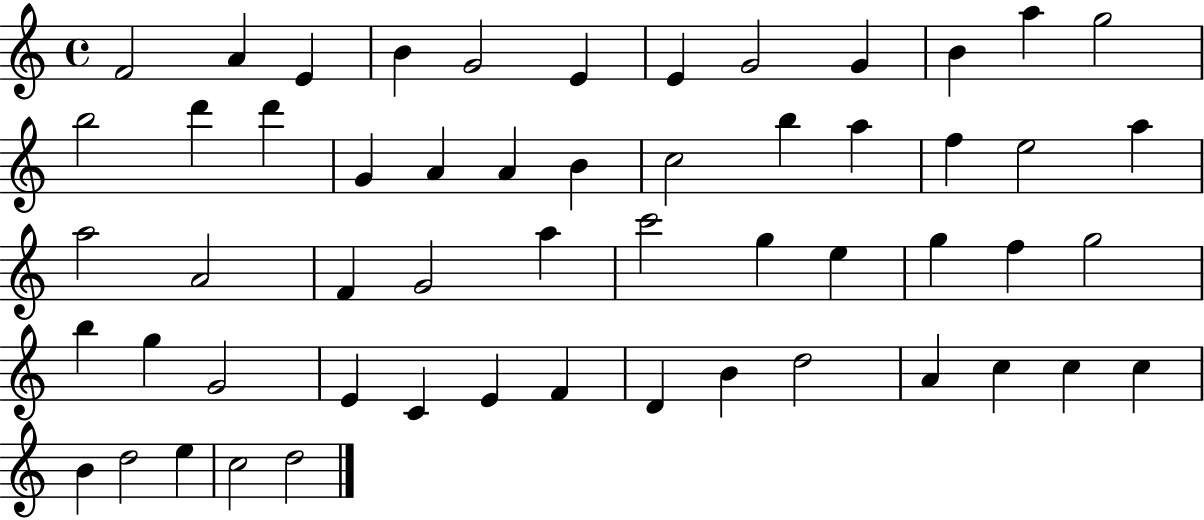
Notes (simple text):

F4/h A4/q E4/q B4/q G4/h E4/q E4/q G4/h G4/q B4/q A5/q G5/h B5/h D6/q D6/q G4/q A4/q A4/q B4/q C5/h B5/q A5/q F5/q E5/h A5/q A5/h A4/h F4/q G4/h A5/q C6/h G5/q E5/q G5/q F5/q G5/h B5/q G5/q G4/h E4/q C4/q E4/q F4/q D4/q B4/q D5/h A4/q C5/q C5/q C5/q B4/q D5/h E5/q C5/h D5/h